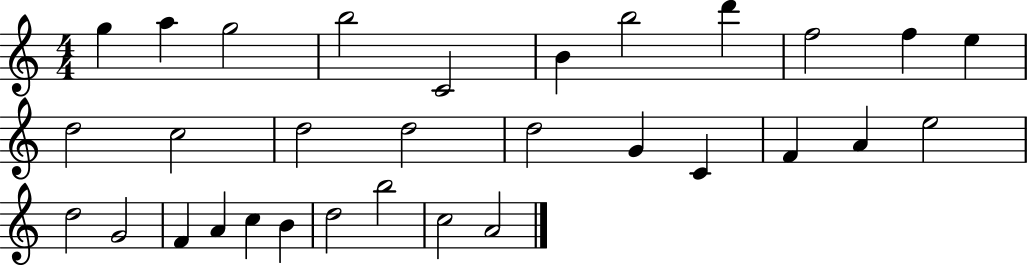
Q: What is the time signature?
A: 4/4